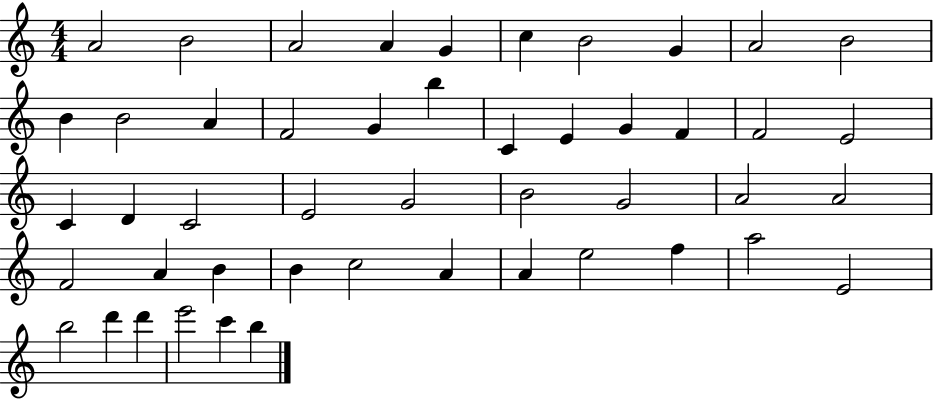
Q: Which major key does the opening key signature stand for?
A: C major